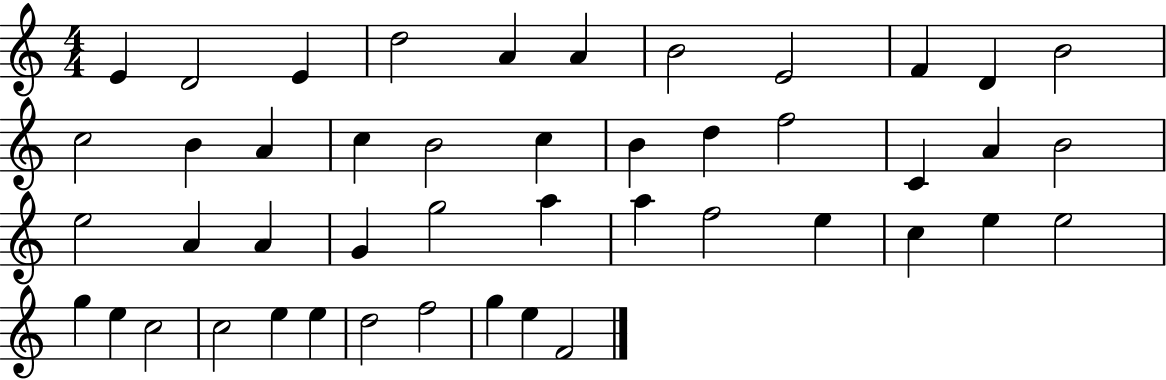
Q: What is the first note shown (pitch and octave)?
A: E4